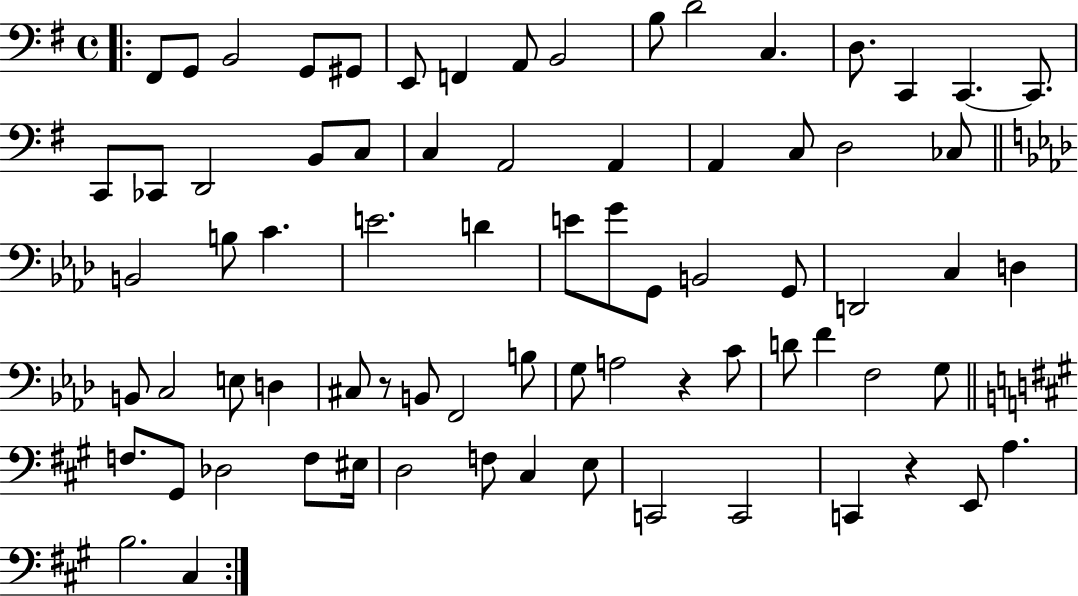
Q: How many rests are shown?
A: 3